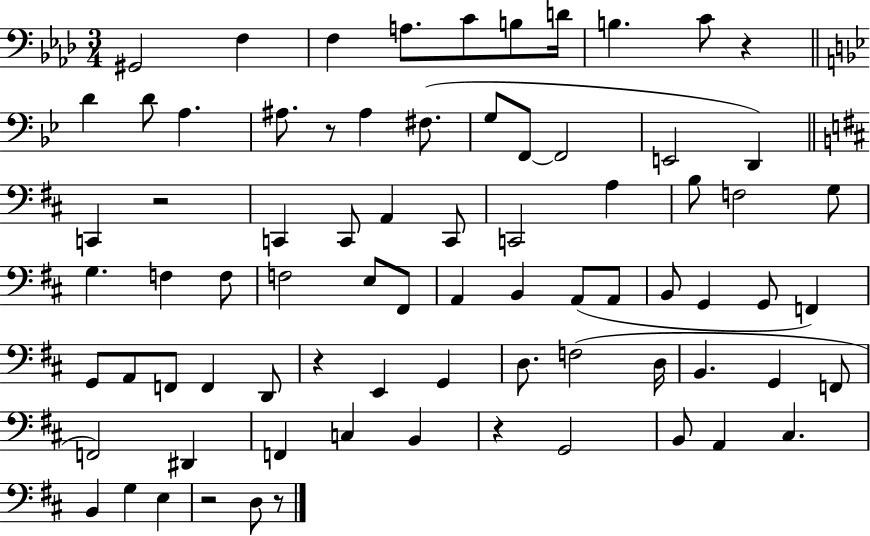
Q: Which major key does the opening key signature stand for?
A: Ab major